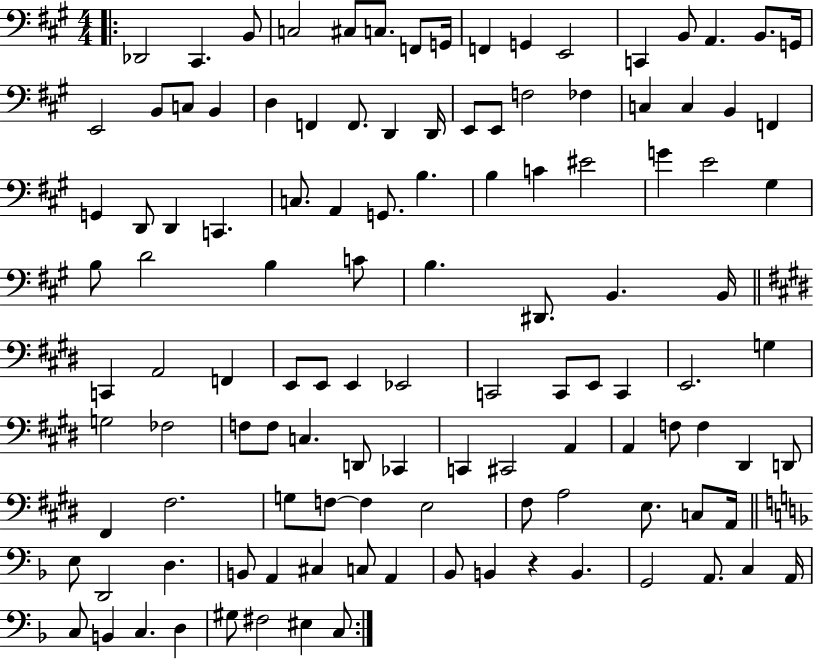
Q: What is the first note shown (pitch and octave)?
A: Db2